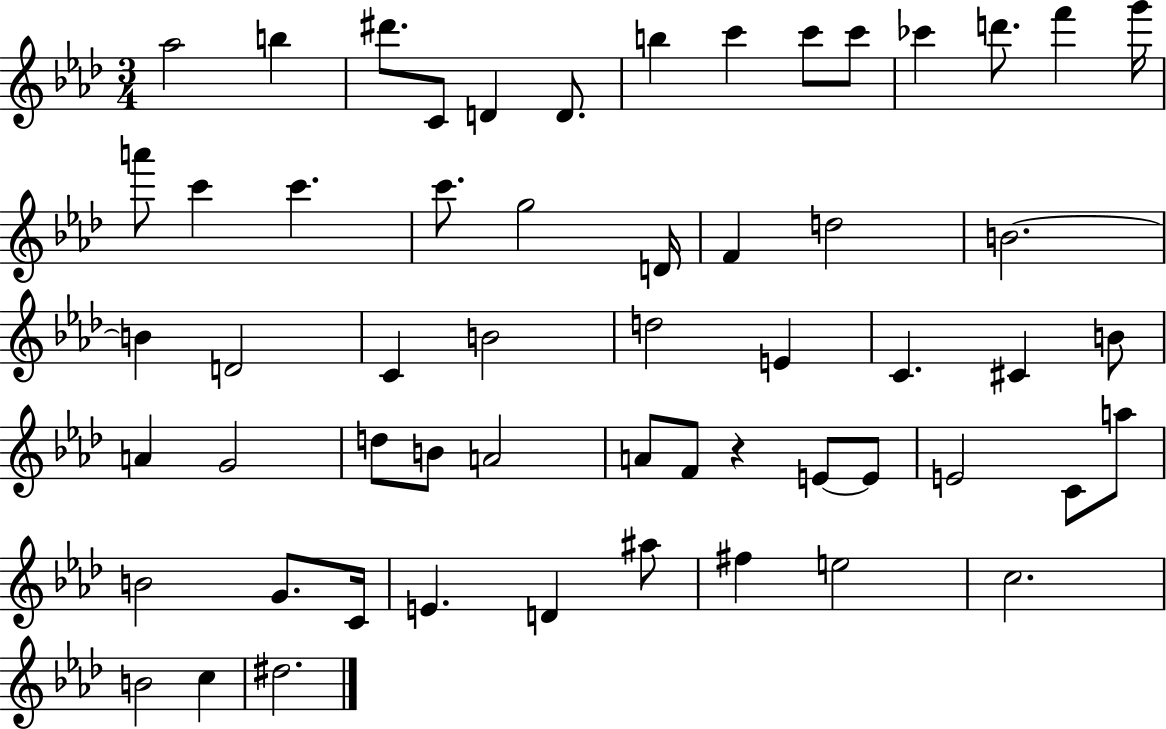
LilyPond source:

{
  \clef treble
  \numericTimeSignature
  \time 3/4
  \key aes \major
  aes''2 b''4 | dis'''8. c'8 d'4 d'8. | b''4 c'''4 c'''8 c'''8 | ces'''4 d'''8. f'''4 g'''16 | \break a'''8 c'''4 c'''4. | c'''8. g''2 d'16 | f'4 d''2 | b'2.~ | \break b'4 d'2 | c'4 b'2 | d''2 e'4 | c'4. cis'4 b'8 | \break a'4 g'2 | d''8 b'8 a'2 | a'8 f'8 r4 e'8~ e'8 | e'2 c'8 a''8 | \break b'2 g'8. c'16 | e'4. d'4 ais''8 | fis''4 e''2 | c''2. | \break b'2 c''4 | dis''2. | \bar "|."
}